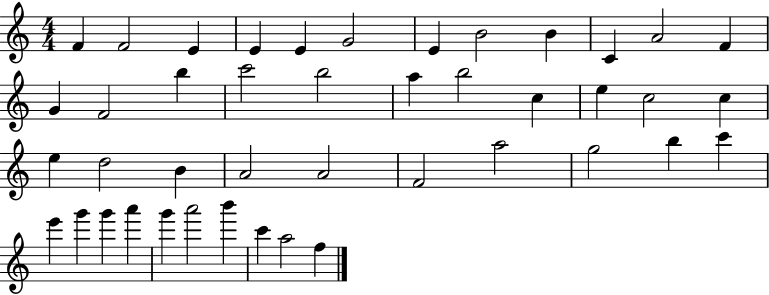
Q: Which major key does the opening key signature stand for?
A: C major